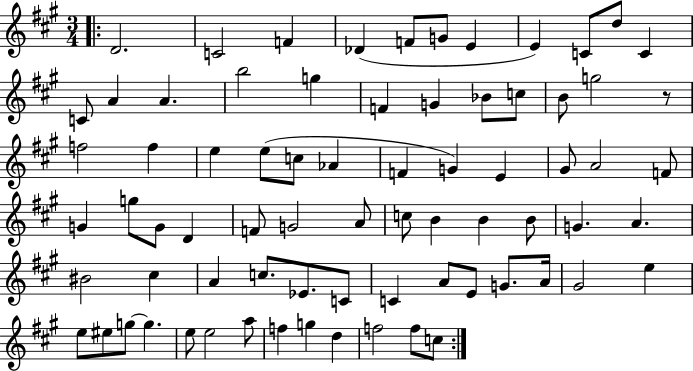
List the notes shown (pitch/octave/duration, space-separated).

D4/h. C4/h F4/q Db4/q F4/e G4/e E4/q E4/q C4/e D5/e C4/q C4/e A4/q A4/q. B5/h G5/q F4/q G4/q Bb4/e C5/e B4/e G5/h R/e F5/h F5/q E5/q E5/e C5/e Ab4/q F4/q G4/q E4/q G#4/e A4/h F4/e G4/q G5/e G4/e D4/q F4/e G4/h A4/e C5/e B4/q B4/q B4/e G4/q. A4/q. B#4/h C#5/q A4/q C5/e. Eb4/e. C4/e C4/q A4/e E4/e G4/e. A4/s G#4/h E5/q E5/e E#5/e G5/e G5/q. E5/e E5/h A5/e F5/q G5/q D5/q F5/h F5/e C5/e